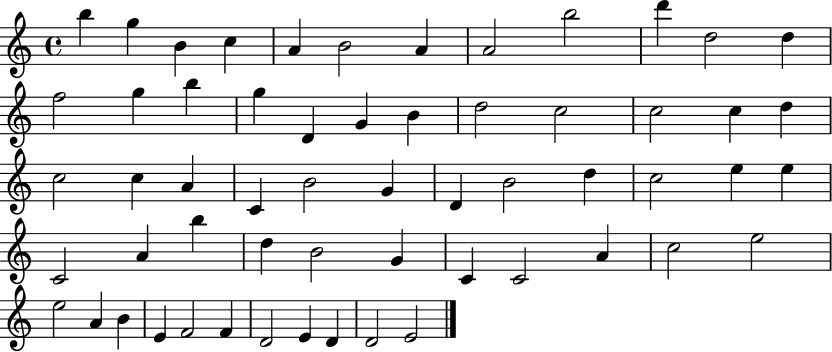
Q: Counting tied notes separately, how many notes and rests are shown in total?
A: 58